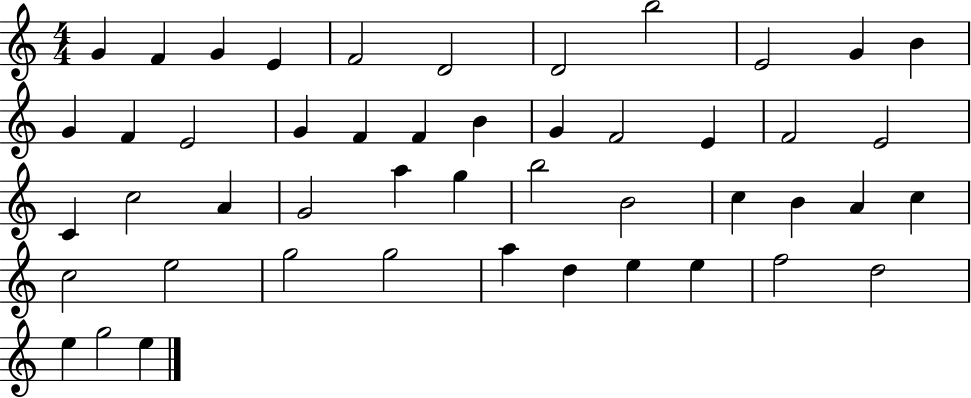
G4/q F4/q G4/q E4/q F4/h D4/h D4/h B5/h E4/h G4/q B4/q G4/q F4/q E4/h G4/q F4/q F4/q B4/q G4/q F4/h E4/q F4/h E4/h C4/q C5/h A4/q G4/h A5/q G5/q B5/h B4/h C5/q B4/q A4/q C5/q C5/h E5/h G5/h G5/h A5/q D5/q E5/q E5/q F5/h D5/h E5/q G5/h E5/q